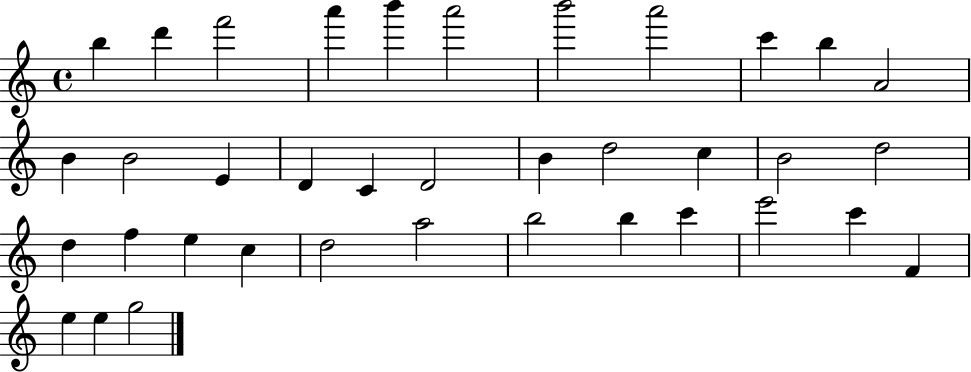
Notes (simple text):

B5/q D6/q F6/h A6/q B6/q A6/h B6/h A6/h C6/q B5/q A4/h B4/q B4/h E4/q D4/q C4/q D4/h B4/q D5/h C5/q B4/h D5/h D5/q F5/q E5/q C5/q D5/h A5/h B5/h B5/q C6/q E6/h C6/q F4/q E5/q E5/q G5/h